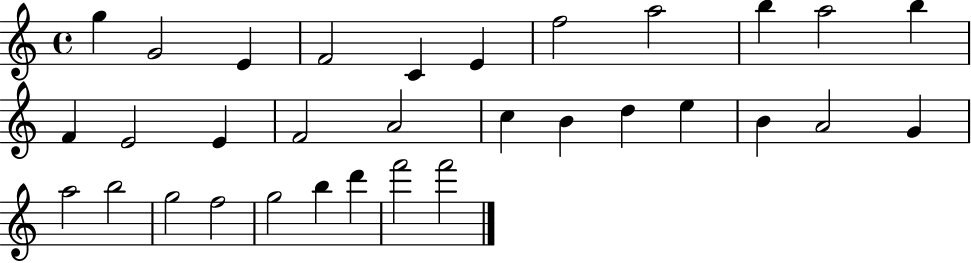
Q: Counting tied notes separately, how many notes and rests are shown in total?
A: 32